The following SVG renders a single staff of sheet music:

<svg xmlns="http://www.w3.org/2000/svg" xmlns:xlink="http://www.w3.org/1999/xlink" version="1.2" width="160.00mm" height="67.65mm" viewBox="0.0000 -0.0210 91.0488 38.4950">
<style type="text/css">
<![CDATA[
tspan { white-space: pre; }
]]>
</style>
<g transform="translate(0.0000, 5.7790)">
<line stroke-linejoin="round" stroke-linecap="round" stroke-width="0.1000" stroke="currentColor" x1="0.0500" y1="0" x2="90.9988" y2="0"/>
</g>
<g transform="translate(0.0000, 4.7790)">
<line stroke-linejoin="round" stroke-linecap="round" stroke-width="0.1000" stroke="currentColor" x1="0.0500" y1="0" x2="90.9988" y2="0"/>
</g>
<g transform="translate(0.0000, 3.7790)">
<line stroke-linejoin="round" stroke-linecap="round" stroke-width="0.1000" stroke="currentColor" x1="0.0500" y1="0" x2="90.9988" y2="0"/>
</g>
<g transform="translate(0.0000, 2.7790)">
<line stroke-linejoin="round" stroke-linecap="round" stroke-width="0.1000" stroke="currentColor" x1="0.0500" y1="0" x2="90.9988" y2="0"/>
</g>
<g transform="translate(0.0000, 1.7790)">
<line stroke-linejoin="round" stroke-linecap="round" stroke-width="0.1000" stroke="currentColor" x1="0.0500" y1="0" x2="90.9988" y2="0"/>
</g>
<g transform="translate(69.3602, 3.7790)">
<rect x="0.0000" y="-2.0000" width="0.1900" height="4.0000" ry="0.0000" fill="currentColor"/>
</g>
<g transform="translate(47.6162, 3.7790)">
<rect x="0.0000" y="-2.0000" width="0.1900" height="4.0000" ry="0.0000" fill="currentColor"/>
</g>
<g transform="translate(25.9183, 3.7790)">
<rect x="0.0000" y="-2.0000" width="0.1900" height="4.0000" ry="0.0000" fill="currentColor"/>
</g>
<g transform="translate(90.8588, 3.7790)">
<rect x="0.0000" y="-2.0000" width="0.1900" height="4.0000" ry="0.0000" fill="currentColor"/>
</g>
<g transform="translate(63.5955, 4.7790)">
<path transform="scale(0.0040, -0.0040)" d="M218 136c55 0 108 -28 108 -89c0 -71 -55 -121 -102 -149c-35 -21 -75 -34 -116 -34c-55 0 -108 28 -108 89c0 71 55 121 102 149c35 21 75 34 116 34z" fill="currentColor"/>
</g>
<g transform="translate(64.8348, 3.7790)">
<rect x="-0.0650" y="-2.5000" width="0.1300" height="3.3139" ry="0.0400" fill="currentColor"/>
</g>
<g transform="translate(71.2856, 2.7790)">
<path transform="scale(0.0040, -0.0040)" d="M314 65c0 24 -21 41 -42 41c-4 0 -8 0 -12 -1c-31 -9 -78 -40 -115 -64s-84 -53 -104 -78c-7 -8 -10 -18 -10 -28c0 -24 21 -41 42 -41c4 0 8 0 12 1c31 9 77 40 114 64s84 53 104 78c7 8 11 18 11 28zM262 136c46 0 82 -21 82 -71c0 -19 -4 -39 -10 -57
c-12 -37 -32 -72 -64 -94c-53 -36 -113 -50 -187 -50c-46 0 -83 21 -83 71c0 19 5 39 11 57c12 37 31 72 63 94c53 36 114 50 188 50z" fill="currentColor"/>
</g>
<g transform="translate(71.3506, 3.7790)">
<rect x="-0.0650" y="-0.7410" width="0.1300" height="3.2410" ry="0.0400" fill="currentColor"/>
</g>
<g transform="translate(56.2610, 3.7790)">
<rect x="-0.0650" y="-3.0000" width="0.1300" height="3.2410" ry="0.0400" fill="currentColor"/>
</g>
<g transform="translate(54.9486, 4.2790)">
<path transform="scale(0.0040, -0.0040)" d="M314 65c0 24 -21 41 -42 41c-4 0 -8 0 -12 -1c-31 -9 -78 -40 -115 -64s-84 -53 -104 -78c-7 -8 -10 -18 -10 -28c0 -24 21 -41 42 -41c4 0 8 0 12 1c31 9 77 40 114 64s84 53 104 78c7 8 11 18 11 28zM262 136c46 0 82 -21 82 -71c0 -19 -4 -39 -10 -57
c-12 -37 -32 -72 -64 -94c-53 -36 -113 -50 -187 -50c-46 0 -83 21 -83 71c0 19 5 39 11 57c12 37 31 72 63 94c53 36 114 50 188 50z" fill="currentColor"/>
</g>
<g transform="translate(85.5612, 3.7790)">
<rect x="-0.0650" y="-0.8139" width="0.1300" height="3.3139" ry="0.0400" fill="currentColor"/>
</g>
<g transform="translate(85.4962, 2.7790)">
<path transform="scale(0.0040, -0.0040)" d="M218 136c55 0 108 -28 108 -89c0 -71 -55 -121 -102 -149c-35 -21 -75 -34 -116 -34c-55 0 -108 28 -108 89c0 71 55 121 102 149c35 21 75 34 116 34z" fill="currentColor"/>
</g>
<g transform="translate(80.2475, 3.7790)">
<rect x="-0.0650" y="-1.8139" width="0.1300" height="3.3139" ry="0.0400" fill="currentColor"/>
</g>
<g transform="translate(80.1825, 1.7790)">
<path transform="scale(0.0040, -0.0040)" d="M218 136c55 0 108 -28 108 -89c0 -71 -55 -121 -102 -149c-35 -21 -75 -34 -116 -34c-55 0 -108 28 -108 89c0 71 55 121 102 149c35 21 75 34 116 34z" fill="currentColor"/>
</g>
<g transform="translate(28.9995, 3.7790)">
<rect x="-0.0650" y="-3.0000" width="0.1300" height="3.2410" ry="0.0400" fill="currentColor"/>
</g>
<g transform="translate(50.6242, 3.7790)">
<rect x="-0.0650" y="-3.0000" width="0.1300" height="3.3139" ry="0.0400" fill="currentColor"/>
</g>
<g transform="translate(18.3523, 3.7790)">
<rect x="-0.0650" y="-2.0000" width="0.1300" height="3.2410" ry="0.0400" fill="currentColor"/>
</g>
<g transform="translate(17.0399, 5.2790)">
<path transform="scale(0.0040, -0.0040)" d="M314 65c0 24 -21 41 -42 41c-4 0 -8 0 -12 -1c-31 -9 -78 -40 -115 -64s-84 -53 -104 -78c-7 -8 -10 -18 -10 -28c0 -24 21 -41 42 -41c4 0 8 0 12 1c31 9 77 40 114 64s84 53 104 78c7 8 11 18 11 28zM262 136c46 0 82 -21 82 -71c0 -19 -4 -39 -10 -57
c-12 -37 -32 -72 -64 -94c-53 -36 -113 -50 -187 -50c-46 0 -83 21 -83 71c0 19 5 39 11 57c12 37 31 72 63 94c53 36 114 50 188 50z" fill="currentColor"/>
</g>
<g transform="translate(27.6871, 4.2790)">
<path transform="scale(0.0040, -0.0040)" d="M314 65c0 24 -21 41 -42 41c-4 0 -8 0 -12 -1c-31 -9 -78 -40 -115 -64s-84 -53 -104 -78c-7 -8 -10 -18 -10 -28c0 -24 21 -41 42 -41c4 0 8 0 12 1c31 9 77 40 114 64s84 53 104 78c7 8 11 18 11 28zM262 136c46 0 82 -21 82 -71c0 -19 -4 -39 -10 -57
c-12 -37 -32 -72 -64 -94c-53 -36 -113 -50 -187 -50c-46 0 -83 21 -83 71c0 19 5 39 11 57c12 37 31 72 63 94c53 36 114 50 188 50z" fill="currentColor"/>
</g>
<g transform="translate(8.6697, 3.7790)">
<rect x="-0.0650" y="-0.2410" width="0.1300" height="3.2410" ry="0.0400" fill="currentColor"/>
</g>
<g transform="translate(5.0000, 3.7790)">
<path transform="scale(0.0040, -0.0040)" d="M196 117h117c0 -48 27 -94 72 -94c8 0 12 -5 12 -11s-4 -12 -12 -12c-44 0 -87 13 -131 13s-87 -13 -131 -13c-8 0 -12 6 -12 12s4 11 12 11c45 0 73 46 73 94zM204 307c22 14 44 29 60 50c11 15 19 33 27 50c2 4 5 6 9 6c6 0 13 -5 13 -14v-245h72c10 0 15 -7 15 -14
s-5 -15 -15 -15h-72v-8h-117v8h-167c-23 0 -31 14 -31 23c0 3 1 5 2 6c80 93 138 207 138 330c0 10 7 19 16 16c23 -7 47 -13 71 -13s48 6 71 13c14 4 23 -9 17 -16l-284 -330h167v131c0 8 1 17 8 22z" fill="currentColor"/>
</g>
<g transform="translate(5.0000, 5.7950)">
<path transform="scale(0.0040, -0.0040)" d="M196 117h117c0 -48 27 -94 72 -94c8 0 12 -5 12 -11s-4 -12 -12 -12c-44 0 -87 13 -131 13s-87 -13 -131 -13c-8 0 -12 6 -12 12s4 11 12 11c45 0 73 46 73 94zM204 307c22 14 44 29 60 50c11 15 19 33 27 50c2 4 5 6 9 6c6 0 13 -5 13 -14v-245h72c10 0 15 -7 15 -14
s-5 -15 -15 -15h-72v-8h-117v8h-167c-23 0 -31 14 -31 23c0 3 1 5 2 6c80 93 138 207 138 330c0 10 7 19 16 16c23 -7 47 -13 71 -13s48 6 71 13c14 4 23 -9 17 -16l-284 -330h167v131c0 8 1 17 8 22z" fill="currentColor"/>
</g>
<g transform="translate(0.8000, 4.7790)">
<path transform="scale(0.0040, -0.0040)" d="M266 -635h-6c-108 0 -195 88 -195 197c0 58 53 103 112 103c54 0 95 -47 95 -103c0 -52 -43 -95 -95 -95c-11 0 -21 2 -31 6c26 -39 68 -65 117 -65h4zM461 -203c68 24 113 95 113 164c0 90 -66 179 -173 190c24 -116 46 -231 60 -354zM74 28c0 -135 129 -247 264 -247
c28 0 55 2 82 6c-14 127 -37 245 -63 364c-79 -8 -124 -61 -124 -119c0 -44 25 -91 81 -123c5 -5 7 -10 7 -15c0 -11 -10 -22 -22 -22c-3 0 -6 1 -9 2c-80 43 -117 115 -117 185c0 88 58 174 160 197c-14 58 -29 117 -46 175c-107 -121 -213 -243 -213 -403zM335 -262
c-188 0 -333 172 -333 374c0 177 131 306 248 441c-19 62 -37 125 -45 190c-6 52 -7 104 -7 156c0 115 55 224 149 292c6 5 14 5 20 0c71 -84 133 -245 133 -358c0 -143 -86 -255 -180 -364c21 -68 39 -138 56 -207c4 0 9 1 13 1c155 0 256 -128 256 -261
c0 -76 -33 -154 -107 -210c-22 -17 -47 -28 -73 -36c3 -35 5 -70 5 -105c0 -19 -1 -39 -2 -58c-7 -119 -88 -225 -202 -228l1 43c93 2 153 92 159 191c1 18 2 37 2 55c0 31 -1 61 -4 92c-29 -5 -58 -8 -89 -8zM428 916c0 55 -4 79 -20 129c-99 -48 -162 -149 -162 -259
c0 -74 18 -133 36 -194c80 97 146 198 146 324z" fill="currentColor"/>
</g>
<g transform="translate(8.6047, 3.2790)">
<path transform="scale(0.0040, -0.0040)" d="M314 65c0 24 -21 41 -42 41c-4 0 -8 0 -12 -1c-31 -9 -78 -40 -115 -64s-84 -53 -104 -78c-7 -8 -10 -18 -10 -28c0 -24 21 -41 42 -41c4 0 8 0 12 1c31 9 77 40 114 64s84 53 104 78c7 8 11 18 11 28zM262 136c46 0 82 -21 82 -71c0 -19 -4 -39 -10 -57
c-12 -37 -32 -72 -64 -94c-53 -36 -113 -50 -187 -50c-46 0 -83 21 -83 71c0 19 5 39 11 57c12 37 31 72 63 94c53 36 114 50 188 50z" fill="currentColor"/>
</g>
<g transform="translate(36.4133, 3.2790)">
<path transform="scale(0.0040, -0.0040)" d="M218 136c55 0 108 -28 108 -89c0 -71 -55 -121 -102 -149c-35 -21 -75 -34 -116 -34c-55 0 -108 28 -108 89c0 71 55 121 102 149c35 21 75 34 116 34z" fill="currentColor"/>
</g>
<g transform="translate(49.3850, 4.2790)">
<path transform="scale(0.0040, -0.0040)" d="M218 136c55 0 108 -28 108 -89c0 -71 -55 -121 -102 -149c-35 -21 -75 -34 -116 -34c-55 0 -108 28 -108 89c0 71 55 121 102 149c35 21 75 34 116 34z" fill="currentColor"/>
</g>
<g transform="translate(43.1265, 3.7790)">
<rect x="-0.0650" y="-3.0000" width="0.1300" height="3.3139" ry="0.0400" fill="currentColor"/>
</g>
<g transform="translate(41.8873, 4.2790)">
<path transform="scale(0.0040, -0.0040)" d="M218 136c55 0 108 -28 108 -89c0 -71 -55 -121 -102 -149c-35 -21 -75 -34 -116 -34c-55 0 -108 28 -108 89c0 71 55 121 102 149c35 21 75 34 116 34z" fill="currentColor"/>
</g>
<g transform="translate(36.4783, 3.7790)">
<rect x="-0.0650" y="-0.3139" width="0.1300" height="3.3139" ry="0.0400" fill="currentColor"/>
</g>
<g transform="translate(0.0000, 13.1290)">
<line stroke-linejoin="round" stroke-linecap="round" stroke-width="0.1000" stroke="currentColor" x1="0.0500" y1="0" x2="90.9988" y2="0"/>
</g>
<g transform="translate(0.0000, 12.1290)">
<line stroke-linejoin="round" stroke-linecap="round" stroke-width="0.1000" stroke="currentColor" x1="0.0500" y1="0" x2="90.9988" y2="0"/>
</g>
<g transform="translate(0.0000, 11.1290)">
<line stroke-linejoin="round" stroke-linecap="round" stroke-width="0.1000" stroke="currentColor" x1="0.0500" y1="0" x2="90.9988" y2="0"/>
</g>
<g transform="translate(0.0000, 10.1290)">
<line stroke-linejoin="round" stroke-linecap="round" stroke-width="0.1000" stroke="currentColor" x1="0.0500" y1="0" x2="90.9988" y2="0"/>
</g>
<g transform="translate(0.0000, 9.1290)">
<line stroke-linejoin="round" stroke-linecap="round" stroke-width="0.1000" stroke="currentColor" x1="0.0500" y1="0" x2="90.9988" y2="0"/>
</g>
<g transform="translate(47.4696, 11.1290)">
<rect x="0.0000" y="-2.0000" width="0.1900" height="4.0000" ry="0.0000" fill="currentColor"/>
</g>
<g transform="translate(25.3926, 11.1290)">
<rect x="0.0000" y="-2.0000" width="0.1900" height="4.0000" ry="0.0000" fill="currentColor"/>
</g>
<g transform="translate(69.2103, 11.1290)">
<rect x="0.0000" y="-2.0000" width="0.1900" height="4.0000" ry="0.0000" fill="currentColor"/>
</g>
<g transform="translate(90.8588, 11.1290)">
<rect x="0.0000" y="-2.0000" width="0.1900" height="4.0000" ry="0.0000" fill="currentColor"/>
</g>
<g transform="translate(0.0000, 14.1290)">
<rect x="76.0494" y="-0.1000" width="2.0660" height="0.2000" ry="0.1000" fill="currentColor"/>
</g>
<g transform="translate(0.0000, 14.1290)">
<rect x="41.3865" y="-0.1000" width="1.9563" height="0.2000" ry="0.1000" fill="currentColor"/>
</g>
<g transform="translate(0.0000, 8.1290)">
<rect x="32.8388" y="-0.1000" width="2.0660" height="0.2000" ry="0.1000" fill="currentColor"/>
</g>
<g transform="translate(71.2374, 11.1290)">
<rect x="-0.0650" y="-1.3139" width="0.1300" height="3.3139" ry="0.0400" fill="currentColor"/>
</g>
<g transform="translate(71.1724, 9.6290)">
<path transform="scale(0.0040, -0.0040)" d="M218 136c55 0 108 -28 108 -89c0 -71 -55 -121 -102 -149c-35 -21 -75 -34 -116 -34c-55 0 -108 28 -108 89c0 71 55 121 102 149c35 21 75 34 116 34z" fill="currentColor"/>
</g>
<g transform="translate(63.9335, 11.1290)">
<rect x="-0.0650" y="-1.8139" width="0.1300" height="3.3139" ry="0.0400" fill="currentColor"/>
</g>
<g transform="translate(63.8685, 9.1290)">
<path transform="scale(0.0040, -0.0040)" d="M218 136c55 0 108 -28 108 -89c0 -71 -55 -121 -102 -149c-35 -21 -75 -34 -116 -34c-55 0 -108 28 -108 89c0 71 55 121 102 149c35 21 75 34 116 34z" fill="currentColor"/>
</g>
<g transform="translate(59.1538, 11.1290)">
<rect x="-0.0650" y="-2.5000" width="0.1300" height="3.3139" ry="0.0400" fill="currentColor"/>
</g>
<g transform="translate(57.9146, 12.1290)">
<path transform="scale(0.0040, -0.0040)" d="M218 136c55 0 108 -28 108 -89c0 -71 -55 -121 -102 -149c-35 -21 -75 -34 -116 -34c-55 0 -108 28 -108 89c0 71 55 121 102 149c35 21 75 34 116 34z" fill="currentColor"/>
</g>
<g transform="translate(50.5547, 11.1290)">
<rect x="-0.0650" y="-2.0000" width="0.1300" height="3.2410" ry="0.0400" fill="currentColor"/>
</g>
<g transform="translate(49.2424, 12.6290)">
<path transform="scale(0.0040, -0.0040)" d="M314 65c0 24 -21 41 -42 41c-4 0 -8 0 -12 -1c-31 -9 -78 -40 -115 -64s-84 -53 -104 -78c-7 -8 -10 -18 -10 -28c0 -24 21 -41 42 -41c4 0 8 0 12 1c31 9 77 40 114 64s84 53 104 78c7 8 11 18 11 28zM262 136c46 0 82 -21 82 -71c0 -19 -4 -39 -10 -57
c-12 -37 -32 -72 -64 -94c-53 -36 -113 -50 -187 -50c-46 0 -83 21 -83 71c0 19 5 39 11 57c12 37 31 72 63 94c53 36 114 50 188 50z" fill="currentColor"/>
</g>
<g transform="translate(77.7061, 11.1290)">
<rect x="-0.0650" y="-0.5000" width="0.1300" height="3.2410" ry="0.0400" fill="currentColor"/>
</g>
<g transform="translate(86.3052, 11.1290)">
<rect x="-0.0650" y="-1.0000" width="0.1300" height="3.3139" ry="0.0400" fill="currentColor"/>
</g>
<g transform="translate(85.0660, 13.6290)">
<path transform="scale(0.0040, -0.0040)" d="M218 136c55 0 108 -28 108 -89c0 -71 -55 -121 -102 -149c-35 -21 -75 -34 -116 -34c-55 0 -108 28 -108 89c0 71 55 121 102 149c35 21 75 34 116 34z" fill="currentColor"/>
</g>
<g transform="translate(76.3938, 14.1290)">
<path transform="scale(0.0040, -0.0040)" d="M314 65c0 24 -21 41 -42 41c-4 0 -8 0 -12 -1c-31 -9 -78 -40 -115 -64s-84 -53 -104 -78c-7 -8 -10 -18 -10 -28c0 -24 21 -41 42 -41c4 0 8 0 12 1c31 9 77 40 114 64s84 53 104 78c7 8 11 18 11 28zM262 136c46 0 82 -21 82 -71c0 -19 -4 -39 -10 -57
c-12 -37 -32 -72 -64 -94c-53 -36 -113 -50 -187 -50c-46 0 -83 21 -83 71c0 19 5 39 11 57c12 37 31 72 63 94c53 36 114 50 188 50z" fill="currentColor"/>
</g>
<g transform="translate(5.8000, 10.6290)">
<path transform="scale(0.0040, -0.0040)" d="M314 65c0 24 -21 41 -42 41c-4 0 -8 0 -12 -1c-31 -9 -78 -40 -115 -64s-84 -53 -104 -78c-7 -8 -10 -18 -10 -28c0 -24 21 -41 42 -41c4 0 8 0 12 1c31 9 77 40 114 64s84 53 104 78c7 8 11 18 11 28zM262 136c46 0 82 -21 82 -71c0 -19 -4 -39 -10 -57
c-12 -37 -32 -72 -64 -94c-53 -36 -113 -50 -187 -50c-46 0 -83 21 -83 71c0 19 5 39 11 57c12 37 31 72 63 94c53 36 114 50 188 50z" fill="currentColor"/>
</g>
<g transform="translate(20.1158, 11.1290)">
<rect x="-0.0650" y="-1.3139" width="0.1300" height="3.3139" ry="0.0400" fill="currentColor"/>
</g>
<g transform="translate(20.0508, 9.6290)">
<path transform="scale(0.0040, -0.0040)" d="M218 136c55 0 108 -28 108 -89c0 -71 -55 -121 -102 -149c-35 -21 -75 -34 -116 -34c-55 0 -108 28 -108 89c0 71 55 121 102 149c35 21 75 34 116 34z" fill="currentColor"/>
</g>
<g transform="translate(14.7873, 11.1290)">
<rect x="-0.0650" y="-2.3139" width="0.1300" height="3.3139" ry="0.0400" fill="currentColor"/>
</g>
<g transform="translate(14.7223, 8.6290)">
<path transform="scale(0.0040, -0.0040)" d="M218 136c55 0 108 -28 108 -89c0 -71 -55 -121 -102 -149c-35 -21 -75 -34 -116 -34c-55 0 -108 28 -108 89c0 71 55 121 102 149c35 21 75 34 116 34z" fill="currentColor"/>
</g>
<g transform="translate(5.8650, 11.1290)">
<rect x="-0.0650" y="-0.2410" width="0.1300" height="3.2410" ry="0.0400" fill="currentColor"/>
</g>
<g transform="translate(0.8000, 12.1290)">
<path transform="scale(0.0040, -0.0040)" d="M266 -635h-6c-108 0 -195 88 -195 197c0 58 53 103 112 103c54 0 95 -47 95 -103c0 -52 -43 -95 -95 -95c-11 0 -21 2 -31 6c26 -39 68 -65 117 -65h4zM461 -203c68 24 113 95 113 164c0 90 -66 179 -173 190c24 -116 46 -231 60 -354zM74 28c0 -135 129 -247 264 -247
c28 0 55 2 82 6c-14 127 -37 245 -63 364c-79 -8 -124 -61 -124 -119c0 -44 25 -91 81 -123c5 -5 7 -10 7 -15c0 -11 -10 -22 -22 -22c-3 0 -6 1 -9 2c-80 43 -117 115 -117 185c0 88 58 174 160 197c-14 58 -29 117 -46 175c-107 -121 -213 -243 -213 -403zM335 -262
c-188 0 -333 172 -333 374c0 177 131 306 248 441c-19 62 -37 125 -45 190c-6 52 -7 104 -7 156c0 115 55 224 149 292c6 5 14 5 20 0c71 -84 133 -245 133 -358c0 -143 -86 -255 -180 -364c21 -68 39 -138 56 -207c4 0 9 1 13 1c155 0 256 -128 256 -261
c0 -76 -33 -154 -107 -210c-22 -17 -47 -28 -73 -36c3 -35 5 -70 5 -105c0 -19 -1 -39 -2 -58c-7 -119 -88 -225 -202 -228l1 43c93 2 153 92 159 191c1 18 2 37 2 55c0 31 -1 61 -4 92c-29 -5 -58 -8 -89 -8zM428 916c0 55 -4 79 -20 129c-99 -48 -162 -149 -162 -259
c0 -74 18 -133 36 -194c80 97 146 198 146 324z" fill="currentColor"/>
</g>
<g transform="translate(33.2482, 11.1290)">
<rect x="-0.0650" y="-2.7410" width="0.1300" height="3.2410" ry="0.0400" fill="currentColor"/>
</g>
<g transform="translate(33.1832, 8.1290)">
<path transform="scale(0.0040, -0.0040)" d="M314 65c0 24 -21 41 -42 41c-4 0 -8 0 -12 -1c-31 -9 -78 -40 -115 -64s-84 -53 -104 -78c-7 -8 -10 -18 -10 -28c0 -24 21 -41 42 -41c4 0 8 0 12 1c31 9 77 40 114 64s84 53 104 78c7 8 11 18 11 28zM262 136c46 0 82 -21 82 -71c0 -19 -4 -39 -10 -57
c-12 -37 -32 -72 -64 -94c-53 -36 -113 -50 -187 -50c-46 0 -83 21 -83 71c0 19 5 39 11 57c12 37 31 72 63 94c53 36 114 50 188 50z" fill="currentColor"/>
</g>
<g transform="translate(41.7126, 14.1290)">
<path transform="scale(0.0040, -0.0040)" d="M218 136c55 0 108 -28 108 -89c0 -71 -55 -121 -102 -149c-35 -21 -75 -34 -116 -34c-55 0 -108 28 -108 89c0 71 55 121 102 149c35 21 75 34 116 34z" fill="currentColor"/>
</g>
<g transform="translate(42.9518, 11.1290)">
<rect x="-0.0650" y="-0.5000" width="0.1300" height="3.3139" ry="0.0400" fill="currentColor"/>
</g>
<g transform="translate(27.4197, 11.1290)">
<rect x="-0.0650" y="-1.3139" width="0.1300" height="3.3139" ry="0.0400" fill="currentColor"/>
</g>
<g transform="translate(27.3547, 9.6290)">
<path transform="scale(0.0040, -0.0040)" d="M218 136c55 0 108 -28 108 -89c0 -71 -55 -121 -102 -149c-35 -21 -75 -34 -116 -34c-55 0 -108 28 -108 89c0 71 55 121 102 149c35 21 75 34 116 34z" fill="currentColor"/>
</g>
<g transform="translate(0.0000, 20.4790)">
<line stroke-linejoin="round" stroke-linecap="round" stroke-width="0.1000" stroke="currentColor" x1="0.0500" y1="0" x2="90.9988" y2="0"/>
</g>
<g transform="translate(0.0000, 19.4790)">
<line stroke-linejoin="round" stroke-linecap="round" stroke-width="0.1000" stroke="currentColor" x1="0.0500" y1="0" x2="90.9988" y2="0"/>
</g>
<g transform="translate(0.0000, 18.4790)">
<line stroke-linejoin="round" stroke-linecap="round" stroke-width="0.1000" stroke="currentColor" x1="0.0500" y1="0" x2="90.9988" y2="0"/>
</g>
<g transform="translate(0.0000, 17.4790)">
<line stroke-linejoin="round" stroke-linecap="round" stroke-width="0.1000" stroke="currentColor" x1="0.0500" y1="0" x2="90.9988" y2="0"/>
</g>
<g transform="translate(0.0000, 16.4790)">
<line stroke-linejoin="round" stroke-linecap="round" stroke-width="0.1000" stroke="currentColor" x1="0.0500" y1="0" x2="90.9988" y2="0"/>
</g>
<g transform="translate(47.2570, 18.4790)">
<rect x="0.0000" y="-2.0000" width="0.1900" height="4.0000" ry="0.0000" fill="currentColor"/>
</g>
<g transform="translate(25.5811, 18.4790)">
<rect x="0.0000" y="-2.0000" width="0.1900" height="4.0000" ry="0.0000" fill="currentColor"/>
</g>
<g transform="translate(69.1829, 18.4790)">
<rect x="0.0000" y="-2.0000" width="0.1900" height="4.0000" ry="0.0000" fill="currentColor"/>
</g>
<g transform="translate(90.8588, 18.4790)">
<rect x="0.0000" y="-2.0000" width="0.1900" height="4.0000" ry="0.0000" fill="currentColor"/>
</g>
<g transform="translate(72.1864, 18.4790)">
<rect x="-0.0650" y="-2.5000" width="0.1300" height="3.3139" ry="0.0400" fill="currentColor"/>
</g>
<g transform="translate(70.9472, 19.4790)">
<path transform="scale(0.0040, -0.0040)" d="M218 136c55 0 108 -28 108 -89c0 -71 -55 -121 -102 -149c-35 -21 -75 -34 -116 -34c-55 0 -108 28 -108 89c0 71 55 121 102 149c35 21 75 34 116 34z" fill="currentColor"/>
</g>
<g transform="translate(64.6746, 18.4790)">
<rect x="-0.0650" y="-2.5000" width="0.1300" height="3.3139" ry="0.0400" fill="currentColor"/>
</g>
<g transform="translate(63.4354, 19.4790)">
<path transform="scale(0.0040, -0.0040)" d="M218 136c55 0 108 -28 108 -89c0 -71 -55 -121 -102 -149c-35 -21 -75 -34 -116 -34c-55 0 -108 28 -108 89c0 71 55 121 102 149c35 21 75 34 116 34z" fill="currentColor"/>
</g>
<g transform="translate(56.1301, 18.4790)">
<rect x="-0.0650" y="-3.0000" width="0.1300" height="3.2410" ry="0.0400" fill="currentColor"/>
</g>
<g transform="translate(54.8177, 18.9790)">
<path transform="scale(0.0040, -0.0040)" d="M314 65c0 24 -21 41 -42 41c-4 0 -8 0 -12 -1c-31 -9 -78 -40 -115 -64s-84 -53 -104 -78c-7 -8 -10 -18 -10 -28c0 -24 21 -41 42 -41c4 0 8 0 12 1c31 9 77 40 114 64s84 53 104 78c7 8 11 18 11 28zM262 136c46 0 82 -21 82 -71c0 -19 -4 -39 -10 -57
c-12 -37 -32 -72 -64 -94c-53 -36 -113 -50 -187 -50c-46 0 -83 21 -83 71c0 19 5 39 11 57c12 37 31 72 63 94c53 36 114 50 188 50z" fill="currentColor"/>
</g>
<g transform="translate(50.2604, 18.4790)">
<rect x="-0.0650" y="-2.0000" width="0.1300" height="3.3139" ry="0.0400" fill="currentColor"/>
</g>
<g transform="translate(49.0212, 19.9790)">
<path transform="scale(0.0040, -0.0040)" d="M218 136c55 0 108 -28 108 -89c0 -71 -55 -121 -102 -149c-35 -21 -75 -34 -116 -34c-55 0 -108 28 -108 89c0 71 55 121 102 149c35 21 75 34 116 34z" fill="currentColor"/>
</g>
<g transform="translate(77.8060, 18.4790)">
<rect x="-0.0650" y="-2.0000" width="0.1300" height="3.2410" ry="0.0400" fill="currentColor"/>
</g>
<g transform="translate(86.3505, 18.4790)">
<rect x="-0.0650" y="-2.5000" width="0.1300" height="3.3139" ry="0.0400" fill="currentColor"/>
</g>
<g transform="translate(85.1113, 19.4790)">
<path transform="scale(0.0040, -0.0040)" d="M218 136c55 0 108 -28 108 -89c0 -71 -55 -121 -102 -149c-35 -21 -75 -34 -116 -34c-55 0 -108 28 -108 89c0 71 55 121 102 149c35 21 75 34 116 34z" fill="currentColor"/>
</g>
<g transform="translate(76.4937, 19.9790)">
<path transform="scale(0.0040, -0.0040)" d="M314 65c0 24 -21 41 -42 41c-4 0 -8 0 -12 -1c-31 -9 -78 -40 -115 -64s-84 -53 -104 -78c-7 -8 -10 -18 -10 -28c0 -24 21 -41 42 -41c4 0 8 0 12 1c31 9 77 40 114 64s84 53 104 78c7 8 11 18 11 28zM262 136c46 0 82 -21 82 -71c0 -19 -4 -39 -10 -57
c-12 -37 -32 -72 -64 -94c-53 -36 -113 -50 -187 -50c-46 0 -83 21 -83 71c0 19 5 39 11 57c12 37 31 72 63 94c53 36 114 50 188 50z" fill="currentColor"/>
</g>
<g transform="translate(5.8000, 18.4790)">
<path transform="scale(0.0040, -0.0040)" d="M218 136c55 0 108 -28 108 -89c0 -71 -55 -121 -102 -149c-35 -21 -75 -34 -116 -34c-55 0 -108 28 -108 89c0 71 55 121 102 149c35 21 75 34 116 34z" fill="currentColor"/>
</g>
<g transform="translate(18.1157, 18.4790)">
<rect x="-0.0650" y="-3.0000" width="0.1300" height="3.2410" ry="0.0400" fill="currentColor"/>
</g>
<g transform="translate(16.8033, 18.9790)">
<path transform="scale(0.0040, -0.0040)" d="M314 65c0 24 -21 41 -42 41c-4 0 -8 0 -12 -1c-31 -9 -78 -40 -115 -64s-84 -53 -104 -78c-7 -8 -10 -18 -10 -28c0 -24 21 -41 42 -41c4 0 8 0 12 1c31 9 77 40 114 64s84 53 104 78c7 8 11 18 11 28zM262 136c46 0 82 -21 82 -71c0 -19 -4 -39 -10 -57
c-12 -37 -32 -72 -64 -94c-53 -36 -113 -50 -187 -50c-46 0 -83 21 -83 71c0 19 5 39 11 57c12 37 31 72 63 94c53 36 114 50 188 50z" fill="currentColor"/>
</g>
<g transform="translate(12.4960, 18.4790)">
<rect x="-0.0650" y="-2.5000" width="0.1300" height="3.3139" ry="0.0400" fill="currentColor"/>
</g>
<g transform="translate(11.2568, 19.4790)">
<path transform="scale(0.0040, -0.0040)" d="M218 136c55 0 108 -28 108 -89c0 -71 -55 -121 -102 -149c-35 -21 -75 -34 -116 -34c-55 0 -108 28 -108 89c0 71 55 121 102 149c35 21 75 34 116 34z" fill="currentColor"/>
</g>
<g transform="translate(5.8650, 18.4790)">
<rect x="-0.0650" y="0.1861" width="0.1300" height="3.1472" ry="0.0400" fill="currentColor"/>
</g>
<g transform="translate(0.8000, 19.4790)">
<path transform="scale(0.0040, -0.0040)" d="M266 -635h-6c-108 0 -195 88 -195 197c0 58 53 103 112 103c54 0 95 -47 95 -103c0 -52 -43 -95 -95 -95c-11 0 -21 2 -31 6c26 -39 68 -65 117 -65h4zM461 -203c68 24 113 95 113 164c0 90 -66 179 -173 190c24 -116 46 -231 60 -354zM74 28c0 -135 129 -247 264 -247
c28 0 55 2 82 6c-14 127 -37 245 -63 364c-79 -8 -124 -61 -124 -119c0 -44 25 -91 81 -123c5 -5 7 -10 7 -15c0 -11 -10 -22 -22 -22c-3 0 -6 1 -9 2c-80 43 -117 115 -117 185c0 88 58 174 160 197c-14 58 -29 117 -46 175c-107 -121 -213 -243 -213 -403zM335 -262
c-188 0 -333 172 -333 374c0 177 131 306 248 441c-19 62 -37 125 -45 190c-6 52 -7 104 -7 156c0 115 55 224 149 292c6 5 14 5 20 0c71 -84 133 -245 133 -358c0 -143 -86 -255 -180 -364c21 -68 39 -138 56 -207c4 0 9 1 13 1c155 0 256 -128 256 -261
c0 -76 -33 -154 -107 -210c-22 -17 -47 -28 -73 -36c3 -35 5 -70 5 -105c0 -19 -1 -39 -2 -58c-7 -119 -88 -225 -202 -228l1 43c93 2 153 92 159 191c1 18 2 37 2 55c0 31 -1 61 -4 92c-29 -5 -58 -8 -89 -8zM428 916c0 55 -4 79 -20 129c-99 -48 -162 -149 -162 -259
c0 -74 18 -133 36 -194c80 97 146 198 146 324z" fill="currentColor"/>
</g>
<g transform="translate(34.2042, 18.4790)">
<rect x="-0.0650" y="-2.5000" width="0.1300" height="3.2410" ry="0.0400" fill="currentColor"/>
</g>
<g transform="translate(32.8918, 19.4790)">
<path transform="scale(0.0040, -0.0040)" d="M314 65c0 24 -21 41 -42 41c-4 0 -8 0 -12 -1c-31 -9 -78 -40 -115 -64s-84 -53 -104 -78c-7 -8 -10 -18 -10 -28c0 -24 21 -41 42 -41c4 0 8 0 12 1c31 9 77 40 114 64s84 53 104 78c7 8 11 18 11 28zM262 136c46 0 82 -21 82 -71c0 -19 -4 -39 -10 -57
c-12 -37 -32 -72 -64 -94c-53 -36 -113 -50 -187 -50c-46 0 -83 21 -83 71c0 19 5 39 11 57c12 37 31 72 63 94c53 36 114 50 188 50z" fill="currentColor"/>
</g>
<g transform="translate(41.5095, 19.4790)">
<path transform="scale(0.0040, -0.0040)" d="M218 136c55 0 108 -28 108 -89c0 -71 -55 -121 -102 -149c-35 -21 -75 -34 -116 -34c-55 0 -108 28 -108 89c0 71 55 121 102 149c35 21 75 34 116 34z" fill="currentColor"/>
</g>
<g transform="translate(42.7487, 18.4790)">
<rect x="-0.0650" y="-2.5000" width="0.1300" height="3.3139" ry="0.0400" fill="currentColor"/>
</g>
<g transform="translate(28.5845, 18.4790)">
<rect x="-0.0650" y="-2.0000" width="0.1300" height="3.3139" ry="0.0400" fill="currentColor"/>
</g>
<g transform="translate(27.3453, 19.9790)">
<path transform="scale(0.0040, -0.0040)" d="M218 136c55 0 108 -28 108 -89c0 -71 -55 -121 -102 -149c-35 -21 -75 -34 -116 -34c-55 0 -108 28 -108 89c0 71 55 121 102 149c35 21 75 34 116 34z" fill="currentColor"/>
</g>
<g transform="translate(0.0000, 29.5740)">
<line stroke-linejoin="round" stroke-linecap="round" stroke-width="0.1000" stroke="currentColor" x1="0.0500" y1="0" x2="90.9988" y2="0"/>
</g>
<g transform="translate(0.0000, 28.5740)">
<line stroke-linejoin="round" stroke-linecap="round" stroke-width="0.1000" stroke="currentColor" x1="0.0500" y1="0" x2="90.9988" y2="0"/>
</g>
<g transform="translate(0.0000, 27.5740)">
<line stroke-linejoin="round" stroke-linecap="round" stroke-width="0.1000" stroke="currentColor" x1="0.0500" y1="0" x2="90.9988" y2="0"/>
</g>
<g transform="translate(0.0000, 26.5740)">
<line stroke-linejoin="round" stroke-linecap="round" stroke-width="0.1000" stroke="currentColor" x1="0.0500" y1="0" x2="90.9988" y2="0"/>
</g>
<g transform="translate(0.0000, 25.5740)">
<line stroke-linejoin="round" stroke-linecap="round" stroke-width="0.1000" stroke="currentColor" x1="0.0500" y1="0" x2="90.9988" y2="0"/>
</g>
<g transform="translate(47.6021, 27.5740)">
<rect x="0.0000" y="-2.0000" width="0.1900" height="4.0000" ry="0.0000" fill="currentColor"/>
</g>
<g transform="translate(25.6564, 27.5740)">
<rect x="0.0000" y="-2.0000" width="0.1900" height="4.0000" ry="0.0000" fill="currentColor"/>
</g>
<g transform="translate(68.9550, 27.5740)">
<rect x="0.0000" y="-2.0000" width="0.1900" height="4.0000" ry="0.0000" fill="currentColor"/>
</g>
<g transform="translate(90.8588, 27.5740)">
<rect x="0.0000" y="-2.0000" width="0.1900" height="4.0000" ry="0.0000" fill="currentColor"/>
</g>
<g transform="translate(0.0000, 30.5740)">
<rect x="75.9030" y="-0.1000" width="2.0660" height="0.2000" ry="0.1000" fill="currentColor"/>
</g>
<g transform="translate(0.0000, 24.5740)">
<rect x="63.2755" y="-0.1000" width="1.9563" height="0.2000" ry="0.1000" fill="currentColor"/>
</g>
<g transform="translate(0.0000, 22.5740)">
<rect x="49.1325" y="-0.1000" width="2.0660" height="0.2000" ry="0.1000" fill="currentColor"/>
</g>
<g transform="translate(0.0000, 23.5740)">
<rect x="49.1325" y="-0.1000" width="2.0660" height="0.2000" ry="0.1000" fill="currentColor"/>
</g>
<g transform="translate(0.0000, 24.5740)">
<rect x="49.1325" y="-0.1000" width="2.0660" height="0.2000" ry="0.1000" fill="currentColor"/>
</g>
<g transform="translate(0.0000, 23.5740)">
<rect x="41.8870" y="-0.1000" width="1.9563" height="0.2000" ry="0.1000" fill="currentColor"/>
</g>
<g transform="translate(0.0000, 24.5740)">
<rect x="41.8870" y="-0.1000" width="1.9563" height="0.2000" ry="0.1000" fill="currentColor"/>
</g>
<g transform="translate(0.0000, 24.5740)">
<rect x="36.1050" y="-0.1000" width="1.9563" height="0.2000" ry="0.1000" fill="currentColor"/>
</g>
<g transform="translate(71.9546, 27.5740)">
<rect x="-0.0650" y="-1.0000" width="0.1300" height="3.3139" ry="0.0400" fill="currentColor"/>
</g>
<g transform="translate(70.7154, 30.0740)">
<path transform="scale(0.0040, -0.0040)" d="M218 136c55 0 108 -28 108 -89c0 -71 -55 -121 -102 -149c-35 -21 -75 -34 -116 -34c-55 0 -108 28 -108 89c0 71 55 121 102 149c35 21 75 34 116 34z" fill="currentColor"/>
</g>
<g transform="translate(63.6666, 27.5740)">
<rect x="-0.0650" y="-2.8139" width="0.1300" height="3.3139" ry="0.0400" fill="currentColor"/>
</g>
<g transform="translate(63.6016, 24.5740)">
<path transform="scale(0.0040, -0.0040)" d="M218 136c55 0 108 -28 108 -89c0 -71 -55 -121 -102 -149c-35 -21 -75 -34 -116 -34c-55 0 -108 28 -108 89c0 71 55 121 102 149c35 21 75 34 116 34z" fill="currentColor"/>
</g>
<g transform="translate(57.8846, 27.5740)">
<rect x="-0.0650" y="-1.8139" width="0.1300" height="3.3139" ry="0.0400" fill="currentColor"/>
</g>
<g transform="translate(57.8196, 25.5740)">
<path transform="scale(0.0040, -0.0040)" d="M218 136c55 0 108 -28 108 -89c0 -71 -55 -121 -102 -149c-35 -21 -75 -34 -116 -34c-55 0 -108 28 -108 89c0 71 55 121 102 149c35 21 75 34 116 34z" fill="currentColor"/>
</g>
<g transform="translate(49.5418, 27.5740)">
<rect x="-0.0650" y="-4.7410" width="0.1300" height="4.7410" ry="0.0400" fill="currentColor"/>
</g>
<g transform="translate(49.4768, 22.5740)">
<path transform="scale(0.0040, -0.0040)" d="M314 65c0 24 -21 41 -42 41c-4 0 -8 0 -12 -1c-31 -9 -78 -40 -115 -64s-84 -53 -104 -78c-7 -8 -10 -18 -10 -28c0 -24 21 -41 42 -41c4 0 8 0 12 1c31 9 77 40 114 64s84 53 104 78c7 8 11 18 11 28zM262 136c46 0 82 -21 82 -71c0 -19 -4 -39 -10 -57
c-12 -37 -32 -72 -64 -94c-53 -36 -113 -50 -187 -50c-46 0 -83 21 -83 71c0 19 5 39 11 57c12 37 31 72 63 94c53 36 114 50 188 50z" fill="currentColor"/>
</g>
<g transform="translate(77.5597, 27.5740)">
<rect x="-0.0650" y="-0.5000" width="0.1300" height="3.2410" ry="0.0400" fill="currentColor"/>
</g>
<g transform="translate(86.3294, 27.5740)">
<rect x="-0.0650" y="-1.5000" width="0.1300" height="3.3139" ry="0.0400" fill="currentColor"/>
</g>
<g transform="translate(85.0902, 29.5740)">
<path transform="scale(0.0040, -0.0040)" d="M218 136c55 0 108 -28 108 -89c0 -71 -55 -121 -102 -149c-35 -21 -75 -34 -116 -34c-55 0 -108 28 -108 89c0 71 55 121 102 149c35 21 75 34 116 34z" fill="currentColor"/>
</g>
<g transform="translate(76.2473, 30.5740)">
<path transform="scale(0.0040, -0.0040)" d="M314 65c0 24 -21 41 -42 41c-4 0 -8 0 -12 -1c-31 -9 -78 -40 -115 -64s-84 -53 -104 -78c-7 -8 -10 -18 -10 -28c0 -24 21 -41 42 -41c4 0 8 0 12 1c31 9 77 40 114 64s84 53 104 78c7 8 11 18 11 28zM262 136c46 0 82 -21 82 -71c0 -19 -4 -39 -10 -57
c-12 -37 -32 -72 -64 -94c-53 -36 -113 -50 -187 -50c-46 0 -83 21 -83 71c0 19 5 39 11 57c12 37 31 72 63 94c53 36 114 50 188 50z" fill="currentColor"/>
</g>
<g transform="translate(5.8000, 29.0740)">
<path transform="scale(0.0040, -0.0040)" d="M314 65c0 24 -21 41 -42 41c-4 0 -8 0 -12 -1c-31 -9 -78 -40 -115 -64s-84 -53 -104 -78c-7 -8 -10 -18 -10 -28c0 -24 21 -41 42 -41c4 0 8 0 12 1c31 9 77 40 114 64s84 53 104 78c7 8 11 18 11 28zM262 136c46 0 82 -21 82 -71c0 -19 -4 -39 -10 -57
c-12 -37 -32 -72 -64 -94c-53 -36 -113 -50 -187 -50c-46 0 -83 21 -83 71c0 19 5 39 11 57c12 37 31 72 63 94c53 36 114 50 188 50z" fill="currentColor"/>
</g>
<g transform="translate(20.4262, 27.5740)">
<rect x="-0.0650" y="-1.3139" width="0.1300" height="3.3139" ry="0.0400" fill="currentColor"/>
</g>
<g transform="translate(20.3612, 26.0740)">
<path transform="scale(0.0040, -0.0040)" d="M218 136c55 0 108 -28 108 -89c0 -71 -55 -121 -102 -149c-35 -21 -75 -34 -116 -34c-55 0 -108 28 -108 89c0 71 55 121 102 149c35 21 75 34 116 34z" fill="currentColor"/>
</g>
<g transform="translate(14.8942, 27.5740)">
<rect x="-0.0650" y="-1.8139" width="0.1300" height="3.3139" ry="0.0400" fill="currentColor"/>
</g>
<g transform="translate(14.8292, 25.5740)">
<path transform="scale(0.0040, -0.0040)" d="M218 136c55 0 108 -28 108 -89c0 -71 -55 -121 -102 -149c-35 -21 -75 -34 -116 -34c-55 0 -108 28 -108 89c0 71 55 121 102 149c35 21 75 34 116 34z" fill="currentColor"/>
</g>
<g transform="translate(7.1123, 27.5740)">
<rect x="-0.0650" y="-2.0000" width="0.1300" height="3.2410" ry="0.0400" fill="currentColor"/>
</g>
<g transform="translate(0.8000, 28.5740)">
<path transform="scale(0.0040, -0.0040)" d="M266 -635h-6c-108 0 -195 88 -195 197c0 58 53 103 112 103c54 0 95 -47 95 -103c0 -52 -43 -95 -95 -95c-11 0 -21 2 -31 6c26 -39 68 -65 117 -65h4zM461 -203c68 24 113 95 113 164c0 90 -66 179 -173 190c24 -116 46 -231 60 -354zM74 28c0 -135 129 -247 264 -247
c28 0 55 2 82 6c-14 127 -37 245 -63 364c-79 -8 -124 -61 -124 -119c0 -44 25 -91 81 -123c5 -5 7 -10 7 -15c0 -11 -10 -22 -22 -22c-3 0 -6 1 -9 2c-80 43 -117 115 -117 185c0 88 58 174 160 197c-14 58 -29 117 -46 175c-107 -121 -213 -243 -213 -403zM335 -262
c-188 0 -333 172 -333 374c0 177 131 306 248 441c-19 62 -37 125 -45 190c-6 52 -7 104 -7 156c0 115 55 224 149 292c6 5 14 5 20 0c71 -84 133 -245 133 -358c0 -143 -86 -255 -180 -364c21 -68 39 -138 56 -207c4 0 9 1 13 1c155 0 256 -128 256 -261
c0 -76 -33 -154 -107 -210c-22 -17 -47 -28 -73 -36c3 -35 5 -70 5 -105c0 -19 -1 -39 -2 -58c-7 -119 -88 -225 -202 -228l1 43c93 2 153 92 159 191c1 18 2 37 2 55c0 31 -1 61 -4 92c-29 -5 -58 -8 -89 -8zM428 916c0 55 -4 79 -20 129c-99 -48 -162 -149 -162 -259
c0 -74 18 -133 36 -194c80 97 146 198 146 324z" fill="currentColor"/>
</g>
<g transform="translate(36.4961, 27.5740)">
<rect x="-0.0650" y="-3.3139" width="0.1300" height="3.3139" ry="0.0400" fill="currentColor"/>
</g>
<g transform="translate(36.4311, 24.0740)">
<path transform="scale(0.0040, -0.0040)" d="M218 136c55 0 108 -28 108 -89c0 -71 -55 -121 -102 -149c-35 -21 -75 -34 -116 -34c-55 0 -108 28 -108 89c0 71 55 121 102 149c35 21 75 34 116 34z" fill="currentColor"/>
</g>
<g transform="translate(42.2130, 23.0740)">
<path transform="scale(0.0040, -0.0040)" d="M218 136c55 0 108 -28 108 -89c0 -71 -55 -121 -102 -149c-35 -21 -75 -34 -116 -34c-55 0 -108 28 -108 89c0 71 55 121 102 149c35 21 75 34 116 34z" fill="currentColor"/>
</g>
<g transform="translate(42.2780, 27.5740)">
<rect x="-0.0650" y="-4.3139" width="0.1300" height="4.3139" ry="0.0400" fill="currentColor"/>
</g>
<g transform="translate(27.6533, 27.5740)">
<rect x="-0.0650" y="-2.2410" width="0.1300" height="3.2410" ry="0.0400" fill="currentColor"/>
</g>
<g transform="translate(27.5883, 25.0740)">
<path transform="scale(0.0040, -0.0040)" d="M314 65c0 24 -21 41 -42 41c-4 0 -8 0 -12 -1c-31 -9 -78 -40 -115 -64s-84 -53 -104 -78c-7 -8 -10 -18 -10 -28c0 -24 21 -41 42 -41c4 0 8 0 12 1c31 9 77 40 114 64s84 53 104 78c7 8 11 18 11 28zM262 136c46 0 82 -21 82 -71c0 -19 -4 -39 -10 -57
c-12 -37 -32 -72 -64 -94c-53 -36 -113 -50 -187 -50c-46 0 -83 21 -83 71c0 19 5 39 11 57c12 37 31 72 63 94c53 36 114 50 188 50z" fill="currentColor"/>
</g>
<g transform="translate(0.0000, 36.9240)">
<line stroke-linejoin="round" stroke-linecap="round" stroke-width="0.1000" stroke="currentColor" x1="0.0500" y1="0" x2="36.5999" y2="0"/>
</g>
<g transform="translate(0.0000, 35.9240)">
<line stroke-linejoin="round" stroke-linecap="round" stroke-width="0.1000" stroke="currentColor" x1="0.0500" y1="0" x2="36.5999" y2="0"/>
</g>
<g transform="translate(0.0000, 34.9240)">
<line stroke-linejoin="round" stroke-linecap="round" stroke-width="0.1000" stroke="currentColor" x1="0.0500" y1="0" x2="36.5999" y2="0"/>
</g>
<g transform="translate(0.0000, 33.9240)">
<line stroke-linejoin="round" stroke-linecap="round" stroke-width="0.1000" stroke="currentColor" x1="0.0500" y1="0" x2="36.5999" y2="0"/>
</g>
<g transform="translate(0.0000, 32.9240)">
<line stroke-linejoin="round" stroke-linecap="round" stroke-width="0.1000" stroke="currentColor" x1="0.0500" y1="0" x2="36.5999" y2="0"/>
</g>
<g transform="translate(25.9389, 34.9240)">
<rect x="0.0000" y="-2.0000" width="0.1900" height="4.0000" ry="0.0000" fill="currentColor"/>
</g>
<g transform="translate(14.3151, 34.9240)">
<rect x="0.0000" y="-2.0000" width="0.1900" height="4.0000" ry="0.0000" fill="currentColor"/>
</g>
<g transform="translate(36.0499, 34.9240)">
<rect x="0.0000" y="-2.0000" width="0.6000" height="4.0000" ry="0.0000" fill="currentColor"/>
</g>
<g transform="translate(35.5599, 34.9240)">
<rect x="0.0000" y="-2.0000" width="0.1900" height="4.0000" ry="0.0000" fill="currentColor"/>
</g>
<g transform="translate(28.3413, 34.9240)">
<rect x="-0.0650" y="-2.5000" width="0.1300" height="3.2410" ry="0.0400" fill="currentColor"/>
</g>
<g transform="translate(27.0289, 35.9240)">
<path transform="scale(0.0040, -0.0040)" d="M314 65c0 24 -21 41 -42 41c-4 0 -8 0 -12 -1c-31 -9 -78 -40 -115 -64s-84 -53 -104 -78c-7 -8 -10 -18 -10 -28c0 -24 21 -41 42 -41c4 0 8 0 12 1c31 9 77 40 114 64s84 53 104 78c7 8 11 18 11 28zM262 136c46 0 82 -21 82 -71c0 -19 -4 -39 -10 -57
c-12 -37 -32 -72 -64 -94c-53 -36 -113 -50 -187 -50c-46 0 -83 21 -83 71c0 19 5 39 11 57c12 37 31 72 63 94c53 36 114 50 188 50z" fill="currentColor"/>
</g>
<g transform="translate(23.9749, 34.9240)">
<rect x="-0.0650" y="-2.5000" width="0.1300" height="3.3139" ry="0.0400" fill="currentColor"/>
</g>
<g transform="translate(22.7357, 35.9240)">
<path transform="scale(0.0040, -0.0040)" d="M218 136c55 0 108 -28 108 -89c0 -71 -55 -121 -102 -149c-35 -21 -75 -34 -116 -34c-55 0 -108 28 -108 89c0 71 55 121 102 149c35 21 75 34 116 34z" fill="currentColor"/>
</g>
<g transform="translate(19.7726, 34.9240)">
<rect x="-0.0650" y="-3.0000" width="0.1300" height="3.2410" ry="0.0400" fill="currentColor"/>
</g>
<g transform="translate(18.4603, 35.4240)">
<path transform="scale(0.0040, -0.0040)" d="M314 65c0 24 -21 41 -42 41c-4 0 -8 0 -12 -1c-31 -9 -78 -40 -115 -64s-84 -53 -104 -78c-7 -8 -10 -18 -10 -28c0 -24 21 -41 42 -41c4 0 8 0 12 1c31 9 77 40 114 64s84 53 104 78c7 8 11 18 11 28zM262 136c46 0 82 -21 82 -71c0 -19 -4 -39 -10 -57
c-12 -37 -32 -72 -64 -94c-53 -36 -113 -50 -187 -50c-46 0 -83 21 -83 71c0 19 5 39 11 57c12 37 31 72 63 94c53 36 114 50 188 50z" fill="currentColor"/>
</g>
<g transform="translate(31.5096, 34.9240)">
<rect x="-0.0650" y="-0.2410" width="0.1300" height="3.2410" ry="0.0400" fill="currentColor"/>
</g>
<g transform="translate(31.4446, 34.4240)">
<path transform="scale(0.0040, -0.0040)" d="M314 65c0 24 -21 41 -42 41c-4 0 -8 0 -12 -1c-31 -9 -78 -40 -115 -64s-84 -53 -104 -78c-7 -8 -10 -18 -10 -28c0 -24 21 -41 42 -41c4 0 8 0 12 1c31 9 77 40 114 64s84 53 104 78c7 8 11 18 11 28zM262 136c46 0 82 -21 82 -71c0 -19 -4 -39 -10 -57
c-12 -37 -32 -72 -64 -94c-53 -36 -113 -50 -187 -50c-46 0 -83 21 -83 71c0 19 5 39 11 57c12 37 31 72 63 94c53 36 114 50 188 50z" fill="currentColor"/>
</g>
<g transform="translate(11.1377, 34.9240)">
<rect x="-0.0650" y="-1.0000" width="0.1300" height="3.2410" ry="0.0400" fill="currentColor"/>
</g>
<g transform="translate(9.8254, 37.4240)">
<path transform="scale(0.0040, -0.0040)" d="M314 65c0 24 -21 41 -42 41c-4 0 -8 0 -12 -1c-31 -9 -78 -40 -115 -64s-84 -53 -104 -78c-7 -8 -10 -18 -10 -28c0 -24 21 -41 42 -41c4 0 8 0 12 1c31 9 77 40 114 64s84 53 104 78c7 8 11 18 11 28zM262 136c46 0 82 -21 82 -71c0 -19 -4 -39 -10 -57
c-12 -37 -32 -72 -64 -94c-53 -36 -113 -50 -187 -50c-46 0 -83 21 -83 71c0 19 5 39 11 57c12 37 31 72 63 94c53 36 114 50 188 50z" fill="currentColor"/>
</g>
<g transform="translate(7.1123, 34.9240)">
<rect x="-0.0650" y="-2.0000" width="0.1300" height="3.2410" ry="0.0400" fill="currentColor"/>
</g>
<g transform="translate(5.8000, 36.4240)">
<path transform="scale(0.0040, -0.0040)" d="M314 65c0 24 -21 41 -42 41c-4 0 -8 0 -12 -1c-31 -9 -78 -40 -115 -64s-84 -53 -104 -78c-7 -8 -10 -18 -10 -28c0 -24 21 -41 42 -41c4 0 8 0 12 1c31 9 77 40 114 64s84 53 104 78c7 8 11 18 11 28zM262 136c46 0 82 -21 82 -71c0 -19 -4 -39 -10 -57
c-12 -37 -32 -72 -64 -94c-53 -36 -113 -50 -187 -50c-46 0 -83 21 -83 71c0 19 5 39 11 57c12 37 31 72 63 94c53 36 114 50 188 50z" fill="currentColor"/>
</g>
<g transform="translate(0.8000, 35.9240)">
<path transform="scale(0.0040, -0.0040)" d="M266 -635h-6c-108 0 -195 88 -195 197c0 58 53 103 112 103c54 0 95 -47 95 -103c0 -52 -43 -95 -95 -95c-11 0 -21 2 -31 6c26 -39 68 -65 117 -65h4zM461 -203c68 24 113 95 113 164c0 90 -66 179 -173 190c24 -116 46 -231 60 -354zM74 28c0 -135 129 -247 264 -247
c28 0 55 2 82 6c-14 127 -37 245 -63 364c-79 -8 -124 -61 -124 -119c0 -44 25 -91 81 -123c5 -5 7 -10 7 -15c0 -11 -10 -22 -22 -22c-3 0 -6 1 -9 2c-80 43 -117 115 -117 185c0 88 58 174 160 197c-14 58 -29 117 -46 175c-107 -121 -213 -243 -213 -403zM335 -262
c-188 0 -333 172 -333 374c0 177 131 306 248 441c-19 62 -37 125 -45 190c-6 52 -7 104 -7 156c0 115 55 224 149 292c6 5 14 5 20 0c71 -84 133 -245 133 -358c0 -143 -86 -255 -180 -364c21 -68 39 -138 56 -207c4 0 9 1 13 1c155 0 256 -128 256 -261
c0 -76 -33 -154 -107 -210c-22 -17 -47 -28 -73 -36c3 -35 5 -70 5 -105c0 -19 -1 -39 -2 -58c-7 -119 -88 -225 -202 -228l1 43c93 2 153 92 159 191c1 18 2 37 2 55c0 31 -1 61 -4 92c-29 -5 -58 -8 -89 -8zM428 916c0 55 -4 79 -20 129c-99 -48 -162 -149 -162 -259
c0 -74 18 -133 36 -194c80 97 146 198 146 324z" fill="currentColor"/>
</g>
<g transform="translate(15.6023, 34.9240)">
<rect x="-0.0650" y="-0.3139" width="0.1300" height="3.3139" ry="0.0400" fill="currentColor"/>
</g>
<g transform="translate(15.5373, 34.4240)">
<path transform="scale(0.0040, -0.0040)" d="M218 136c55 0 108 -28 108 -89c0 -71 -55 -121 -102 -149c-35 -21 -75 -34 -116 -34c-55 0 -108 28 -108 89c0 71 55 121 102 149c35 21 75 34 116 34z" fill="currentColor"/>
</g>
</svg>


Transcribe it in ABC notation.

X:1
T:
M:4/4
L:1/8
K:C
c4 F4 | A4 c2 A2 | A2 A4 G2 | d4 f2 d2 |
c4 g2 e2 | e2 a4 C2 | F4 G2 f2 | e2 C4 D2 |
B2 G2 A4 | F2 G4 G2 | F2 A4 G2 | G2 F4 G2 |
F4 f2 e2 | g4 b2 d'2 | e'4 f2 a2 | D2 C4 E2 |
F4 D4 | c2 A4 G2 | G4 c4 |]